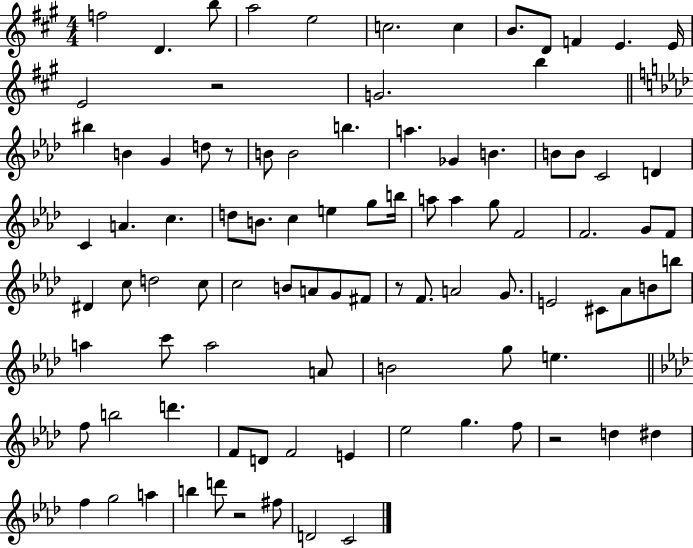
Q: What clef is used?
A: treble